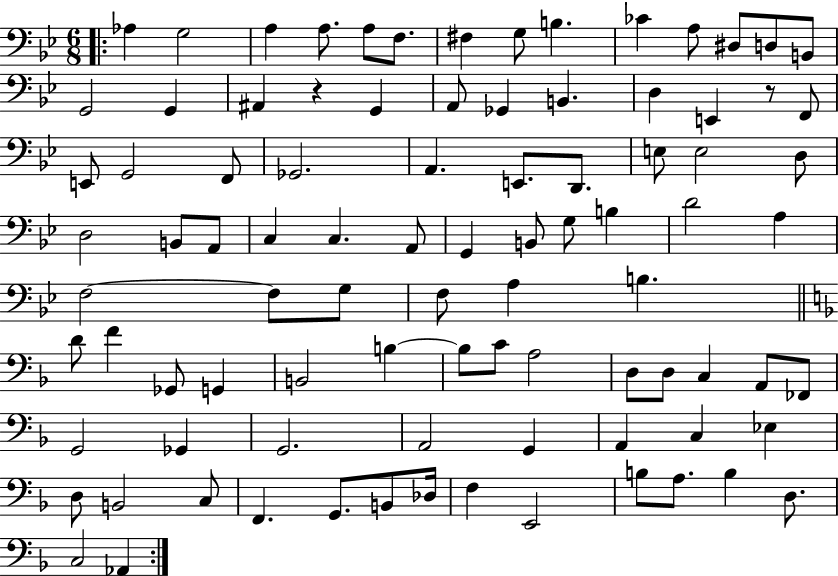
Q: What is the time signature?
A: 6/8